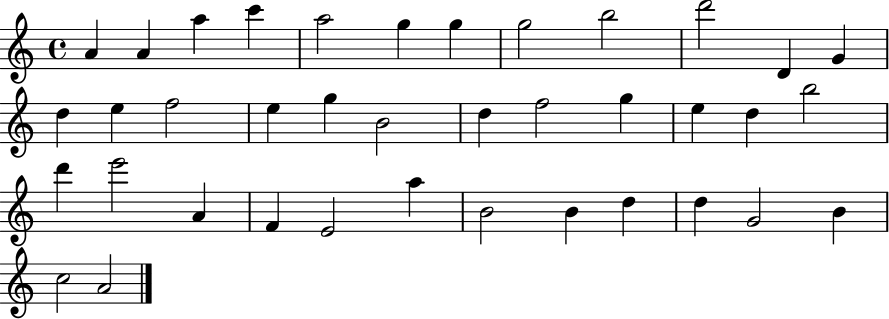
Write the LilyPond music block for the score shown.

{
  \clef treble
  \time 4/4
  \defaultTimeSignature
  \key c \major
  a'4 a'4 a''4 c'''4 | a''2 g''4 g''4 | g''2 b''2 | d'''2 d'4 g'4 | \break d''4 e''4 f''2 | e''4 g''4 b'2 | d''4 f''2 g''4 | e''4 d''4 b''2 | \break d'''4 e'''2 a'4 | f'4 e'2 a''4 | b'2 b'4 d''4 | d''4 g'2 b'4 | \break c''2 a'2 | \bar "|."
}